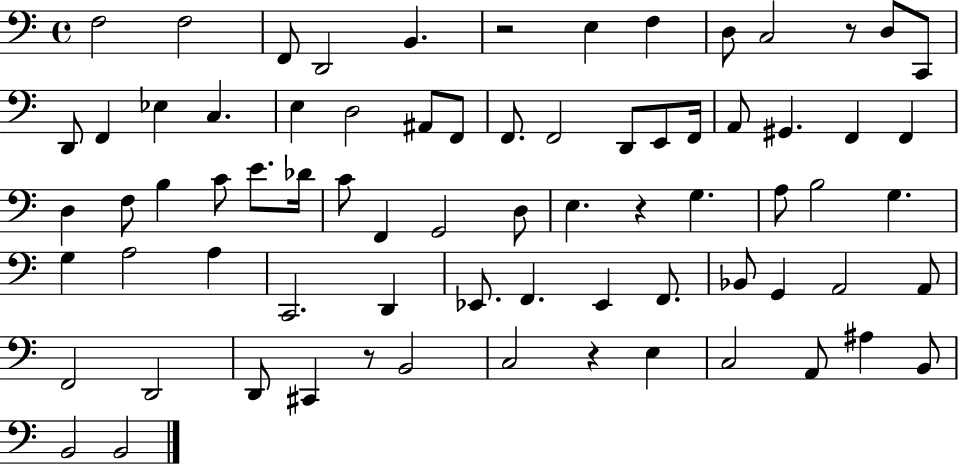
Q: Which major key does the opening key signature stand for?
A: C major